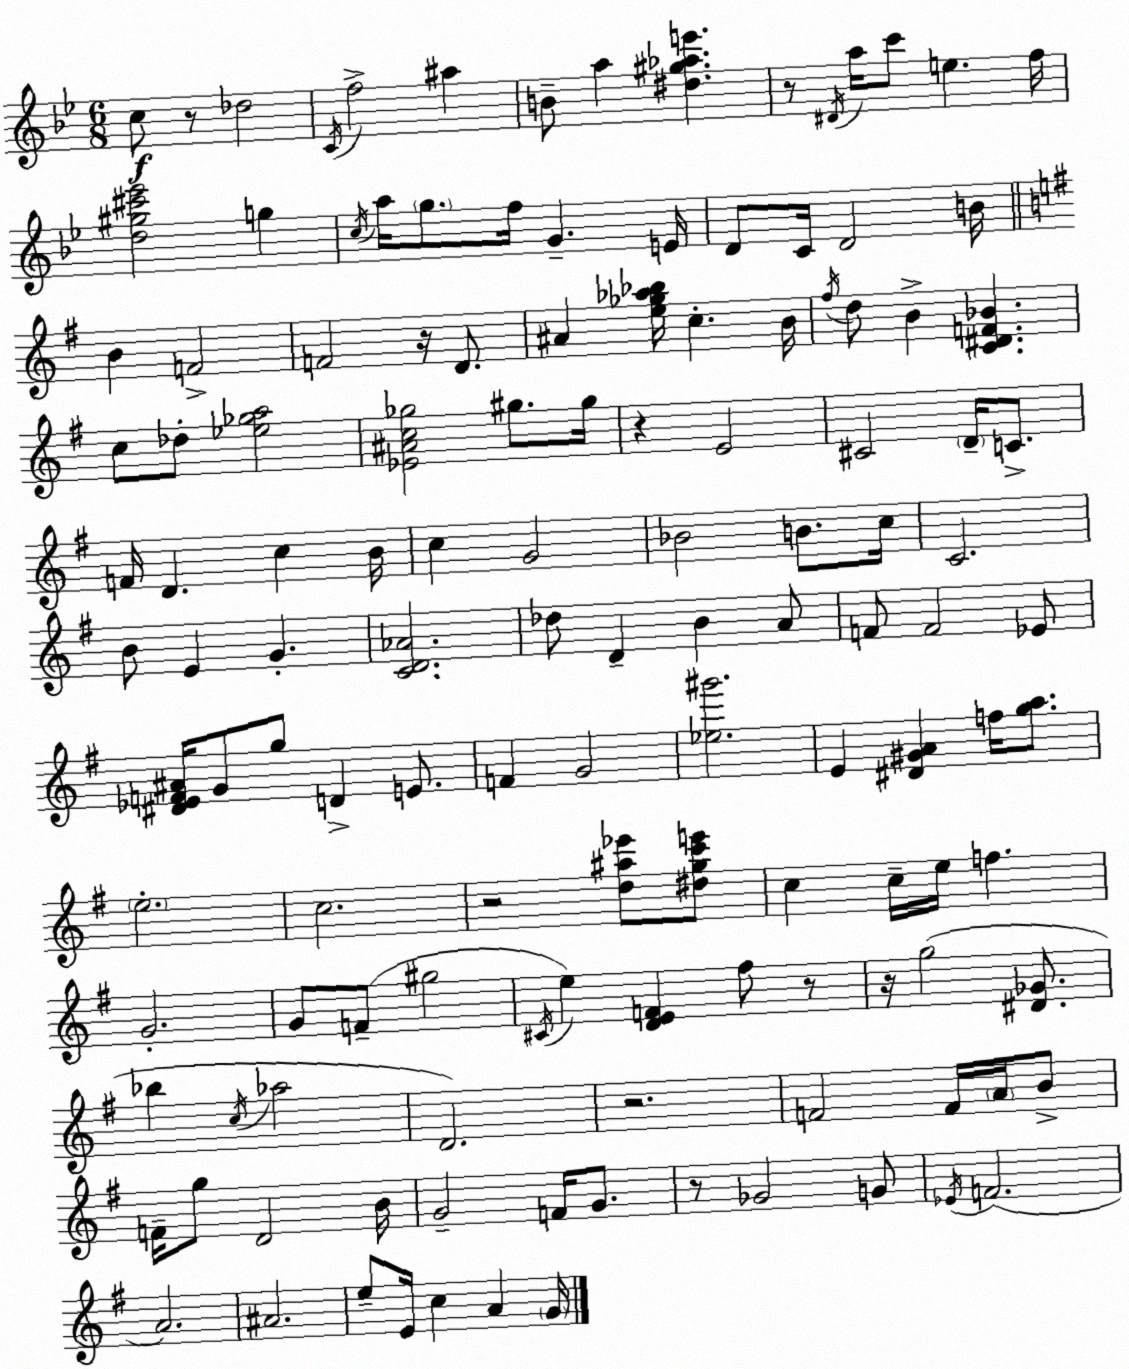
X:1
T:
M:6/8
L:1/8
K:Gm
!f!c z _d4 | {/C/2} !accent!f4 ^a2 | !tenuto!=B a2 [^d^g_a=e']3 | z {/^D/2} a/2 c' =e3 f/2 |
[d^g^c'e']4 =g2 | {/c/2} a/2 g3/2 f/2 !tenuto!G3 =E/2 | D C/2 D4 =B/2 ||
K:Em
B2 !accent!=F4 | =F4 z/2 D3/2 | ^A2 [e_g_a_b]/2 .c3 =B/2 | {/f/2} d !accent!B2 [C^D=F_B]3 |
c ._d [_e_ga]4 | [_E^Ac_g]4 ^g3/2 ^g/2 | z2 E4 | ^C4 !tenuto!D/2 !accent!=C3/2 |
=F/2 D3 c2 B/2 | c2 G4 | _B4 =B3/2 c/2 | C6 |
B E2 .G3 | [CD_A]6 | _d !tenuto!=D2 B2 A | =F =F4 _E |
[^D_E=F^A]/2 G g !accent!=D2 =E3/2 | =F2 G4 | [_e^g']6 | E2 [^D^GA]2 =f/2 [=ga]3/2 |
.e6 | c6 | z4 [d^a_e'] [^dgc'=e'] | c2 !tenuto!c/2 e/2 =f3 |
.G6 | G (!tenuto!=F ^g4 | {/^C/2} e2) [DE=F]2 ^f z | z/2 (g4 [^D_G]3/2 |
_b2 {/c/2} _a4 | D6) | z6 | =F4 =F/2 A/2 !accent!B |
!tenuto!=F/2 g D4 B/2 | !tenuto!G4 =F/2 G3/2 | z _G4 =G | {/_E/2} (=F6 |
A6) | ^A6 | !tenuto!e E/2 c2 A2 G/2 |]